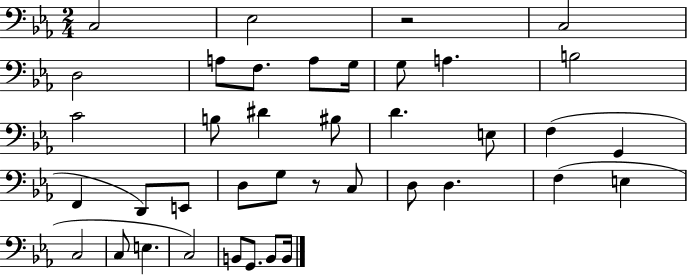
C3/h Eb3/h R/h C3/h D3/h A3/e F3/e. A3/e G3/s G3/e A3/q. B3/h C4/h B3/e D#4/q B#3/e D4/q. E3/e F3/q G2/q F2/q D2/e E2/e D3/e G3/e R/e C3/e D3/e D3/q. F3/q E3/q C3/h C3/e E3/q. C3/h B2/e G2/e. B2/e B2/s